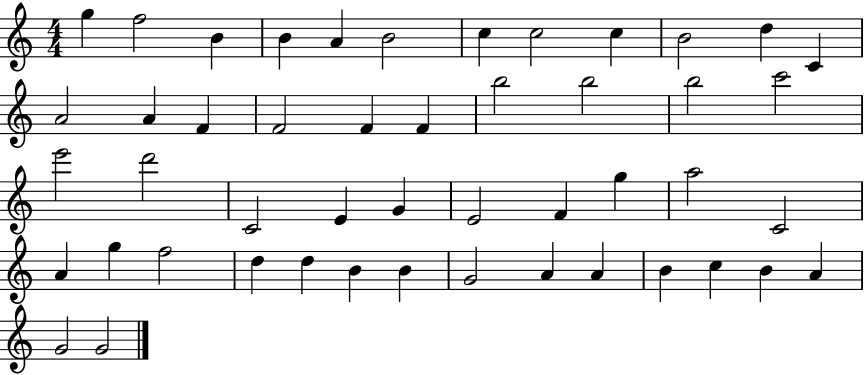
{
  \clef treble
  \numericTimeSignature
  \time 4/4
  \key c \major
  g''4 f''2 b'4 | b'4 a'4 b'2 | c''4 c''2 c''4 | b'2 d''4 c'4 | \break a'2 a'4 f'4 | f'2 f'4 f'4 | b''2 b''2 | b''2 c'''2 | \break e'''2 d'''2 | c'2 e'4 g'4 | e'2 f'4 g''4 | a''2 c'2 | \break a'4 g''4 f''2 | d''4 d''4 b'4 b'4 | g'2 a'4 a'4 | b'4 c''4 b'4 a'4 | \break g'2 g'2 | \bar "|."
}